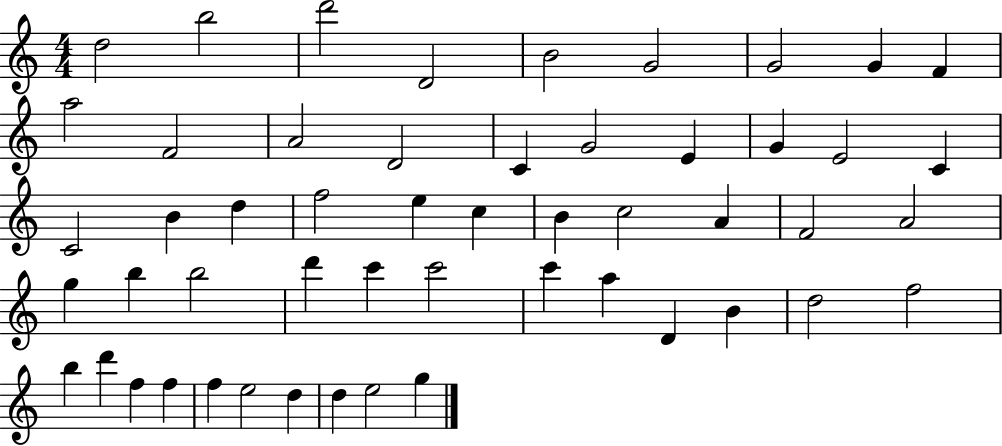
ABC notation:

X:1
T:
M:4/4
L:1/8
K:C
d4 b4 | d'4 D4 | B4 G4 | G4 G2 F2 |
a4 F4 | A4 D4 | C2 G4 E2 | G2 E4 C2 |
C4 B2 d2 | f4 e2 c2 | B2 c4 A2 | F4 A4 |
g2 b2 b4 | d'2 c'2 c'4 | c'2 a2 D2 B2 | d4 f4 |
b2 d'2 f2 f2 | f2 e4 d2 | d2 e4 g2 |]